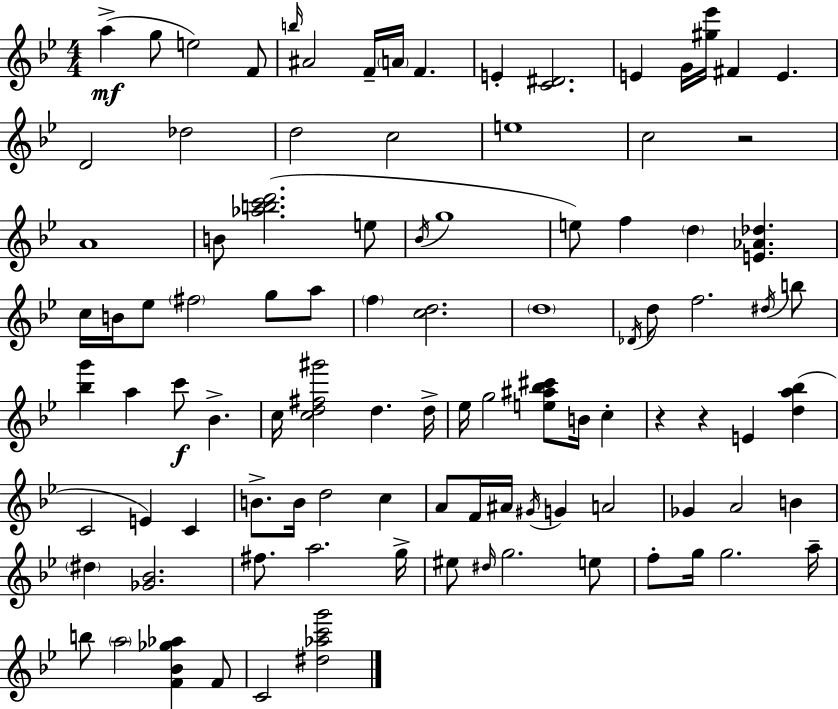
{
  \clef treble
  \numericTimeSignature
  \time 4/4
  \key bes \major
  a''4->(\mf g''8 e''2) f'8 | \grace { b''16 } ais'2 f'16-- \parenthesize a'16 f'4. | e'4-. <c' dis'>2. | e'4 g'16 <gis'' ees'''>16 fis'4 e'4. | \break d'2 des''2 | d''2 c''2 | e''1 | c''2 r2 | \break a'1 | b'8 <aes'' b'' c''' d'''>2.( e''8 | \acciaccatura { bes'16 } g''1 | e''8) f''4 \parenthesize d''4 <e' aes' des''>4. | \break c''16 b'16 ees''8 \parenthesize fis''2 g''8 a''8 | \parenthesize f''4 <c'' d''>2. | \parenthesize d''1 | \acciaccatura { des'16 } d''8 f''2. \acciaccatura { dis''16 } b''8 | \break <bes'' g'''>4 a''4 c'''8\f bes'4.-> | c''16 <c'' d'' fis'' gis'''>2 d''4. d''16-> | ees''16 g''2 <e'' ais'' bes'' cis'''>8 b'16 c''4-. | r4 r4 e'4 <d'' a'' bes''>4( | \break c'2 e'4) c'4 | b'8.-> b'16 d''2 c''4 | a'8 f'16 ais'16 \acciaccatura { gis'16 } g'4 a'2 | ges'4 a'2 b'4 | \break \parenthesize dis''4 <ges' bes'>2. | fis''8. a''2. g''16-> | eis''8 \grace { dis''16 } g''2. e''8 | f''8-. g''16 g''2. a''16-- | \break b''8 \parenthesize a''2 <f' bes' ges'' aes''>4 f'8 | c'2 <dis'' aes'' c''' g'''>2 | \bar "|."
}